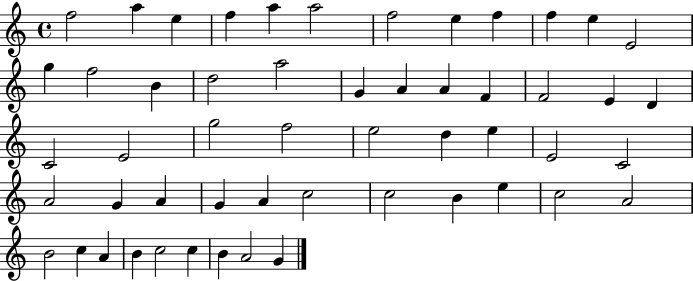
X:1
T:
M:C
L:1/8
K:C
f4 a2 e2 | f2 a2 a4 | f4 e2 f2 | f2 e2 E4 |
g2 f4 B2 | d4 a4 | G2 A2 A2 F2 | F4 E2 D2 |
C4 E4 | g4 f4 | e4 d2 e2 | E4 C4 |
A4 G2 A2 | G2 A2 c4 | c4 B2 e2 | c4 A4 |
B4 c2 A2 | B2 c4 c2 | B2 A4 G2 |]